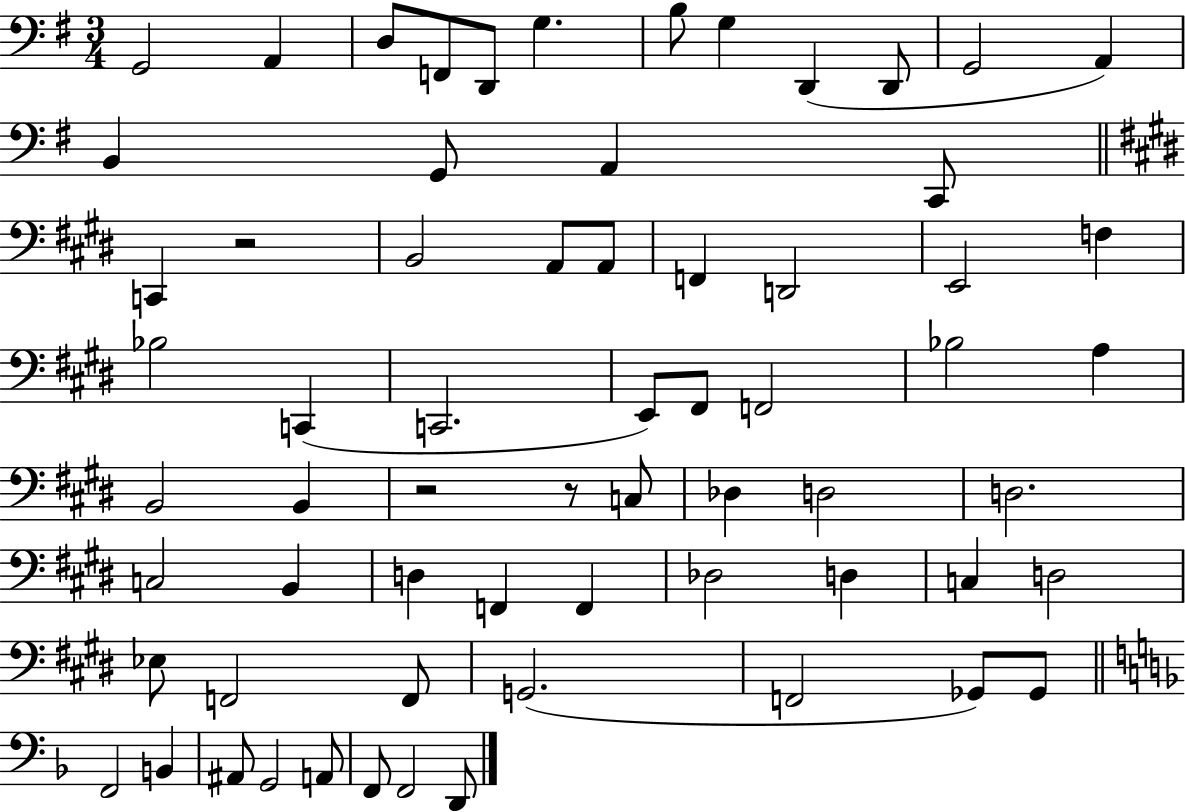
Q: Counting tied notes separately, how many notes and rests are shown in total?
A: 65